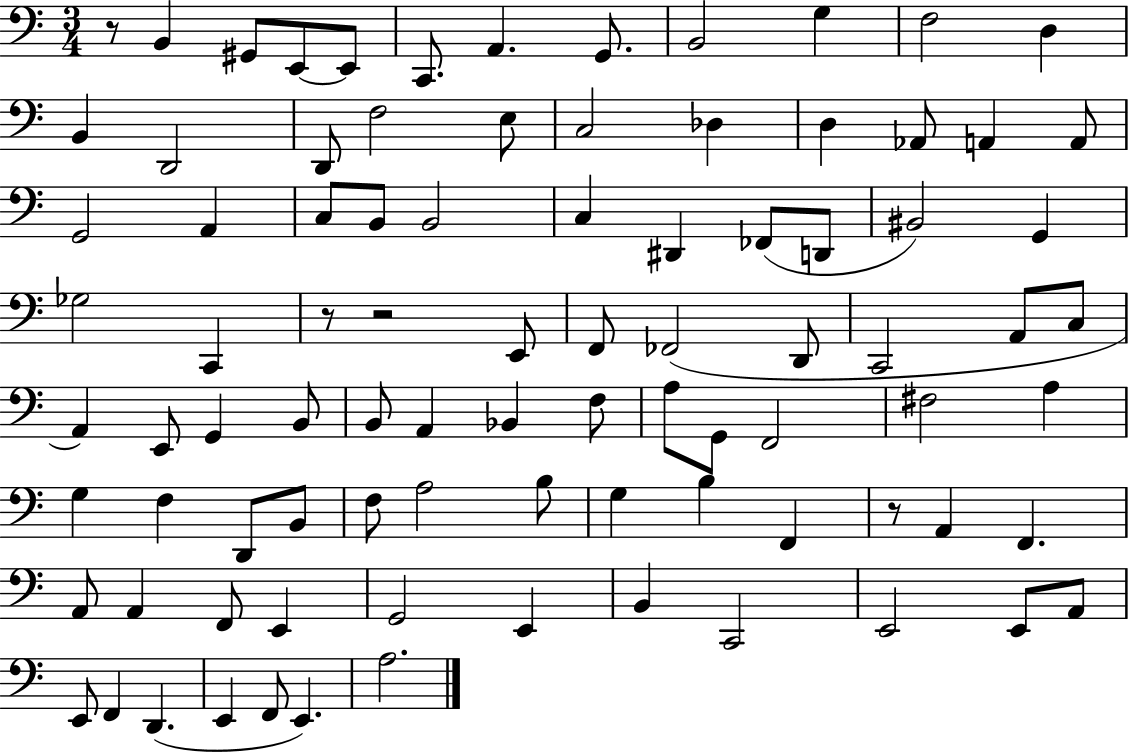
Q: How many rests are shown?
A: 4